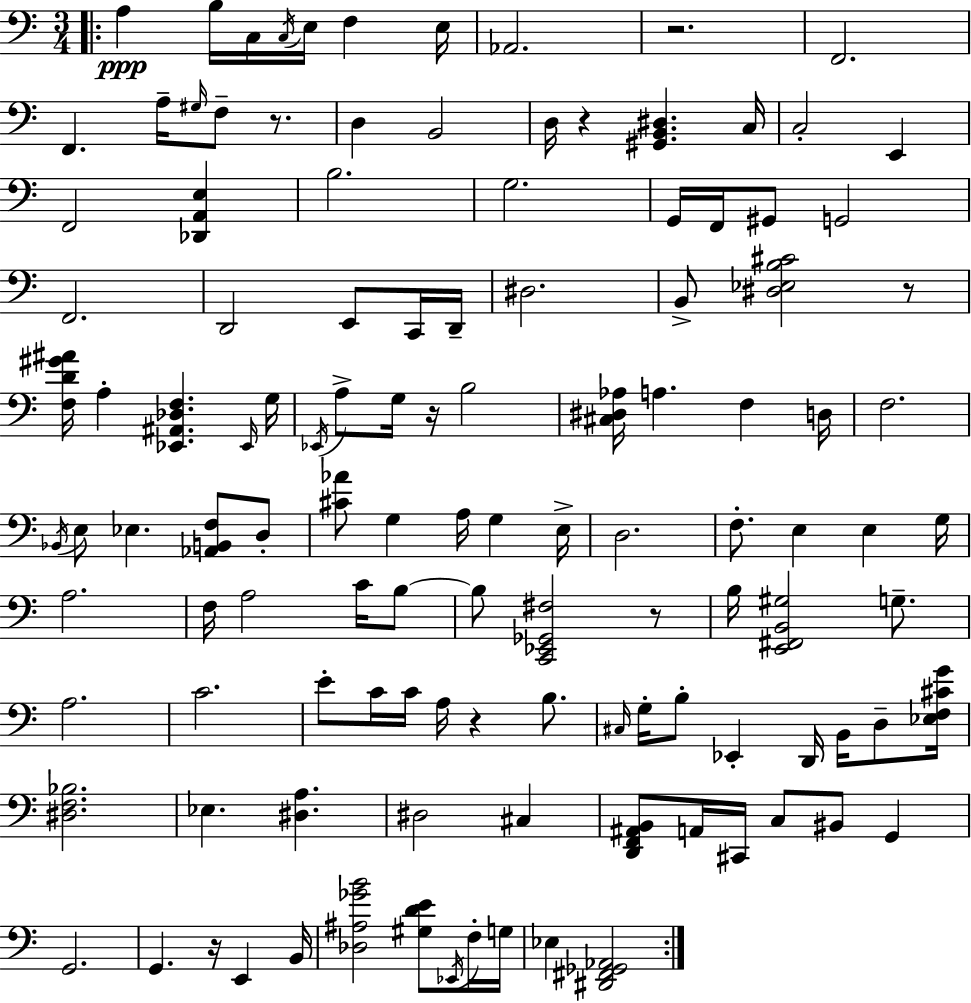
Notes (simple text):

A3/q B3/s C3/s {C3/s} E3/s F3/q E3/s Ab2/h. R/h. F2/h. F2/q. A3/s {G#3/s} F3/e R/e. D3/q B2/h D3/s R/q [G#2,B2,D#3]/q. C3/s C3/h E2/q F2/h [Db2,A2,E3]/q B3/h. G3/h. G2/s F2/s G#2/e G2/h F2/h. D2/h E2/e C2/s D2/s D#3/h. B2/e [D#3,Eb3,B3,C#4]/h R/e [F3,D4,G#4,A#4]/s A3/q [Eb2,A#2,Db3,F3]/q. {Eb2/s} G3/s {Eb2/s} A3/e G3/s R/s B3/h [C#3,D#3,Ab3]/s A3/q. F3/q D3/s F3/h. {Bb2/s} E3/e Eb3/q. [Ab2,B2,F3]/e D3/e [C#4,Ab4]/e G3/q A3/s G3/q E3/s D3/h. F3/e. E3/q E3/q G3/s A3/h. F3/s A3/h C4/s B3/e B3/e [C2,Eb2,Gb2,F#3]/h R/e B3/s [E2,F#2,B2,G#3]/h G3/e. A3/h. C4/h. E4/e C4/s C4/s A3/s R/q B3/e. {C#3/s} G3/s B3/e Eb2/q D2/s B2/s D3/e [Eb3,F3,C#4,G4]/s [D#3,F3,Bb3]/h. Eb3/q. [D#3,A3]/q. D#3/h C#3/q [D2,F2,A#2,B2]/e A2/s C#2/s C3/e B#2/e G2/q G2/h. G2/q. R/s E2/q B2/s [Db3,A#3,Gb4,B4]/h [G#3,D4,E4]/e {Eb2/s} F3/s G3/s Eb3/q [D#2,F#2,Gb2,Ab2]/h